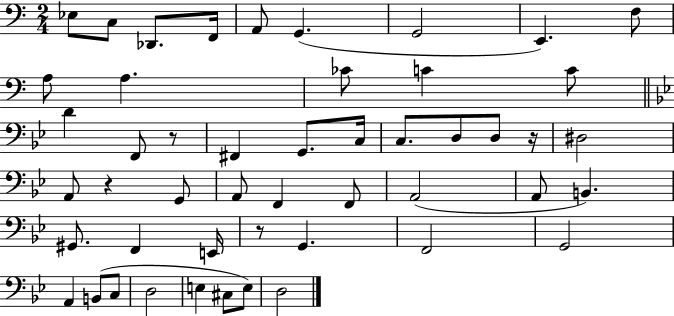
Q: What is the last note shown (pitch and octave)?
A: D3